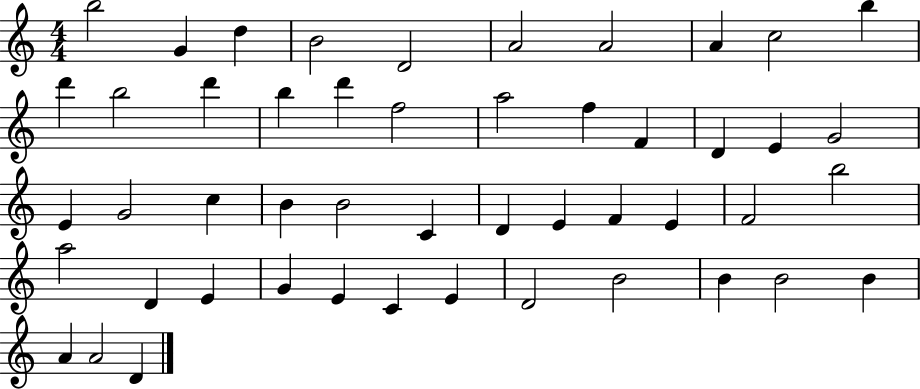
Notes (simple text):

B5/h G4/q D5/q B4/h D4/h A4/h A4/h A4/q C5/h B5/q D6/q B5/h D6/q B5/q D6/q F5/h A5/h F5/q F4/q D4/q E4/q G4/h E4/q G4/h C5/q B4/q B4/h C4/q D4/q E4/q F4/q E4/q F4/h B5/h A5/h D4/q E4/q G4/q E4/q C4/q E4/q D4/h B4/h B4/q B4/h B4/q A4/q A4/h D4/q